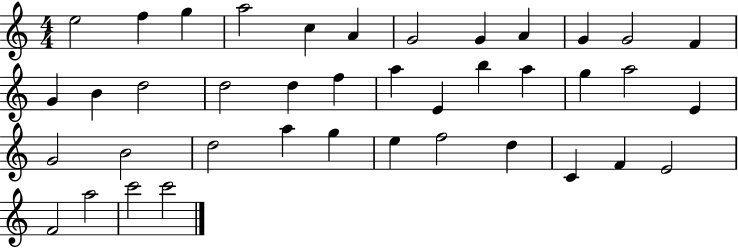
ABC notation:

X:1
T:
M:4/4
L:1/8
K:C
e4 f2 g2 | a4 c2 A2 | G4 G2 A2 | G2 G4 F2 |
G2 B2 d4 | d4 d2 f2 | a2 E2 b2 a2 | g2 a4 E2 |
G4 B4 | d4 a2 g2 | e2 f4 d2 | C2 F2 E4 |
F4 a4 | c'4 c'4 |]